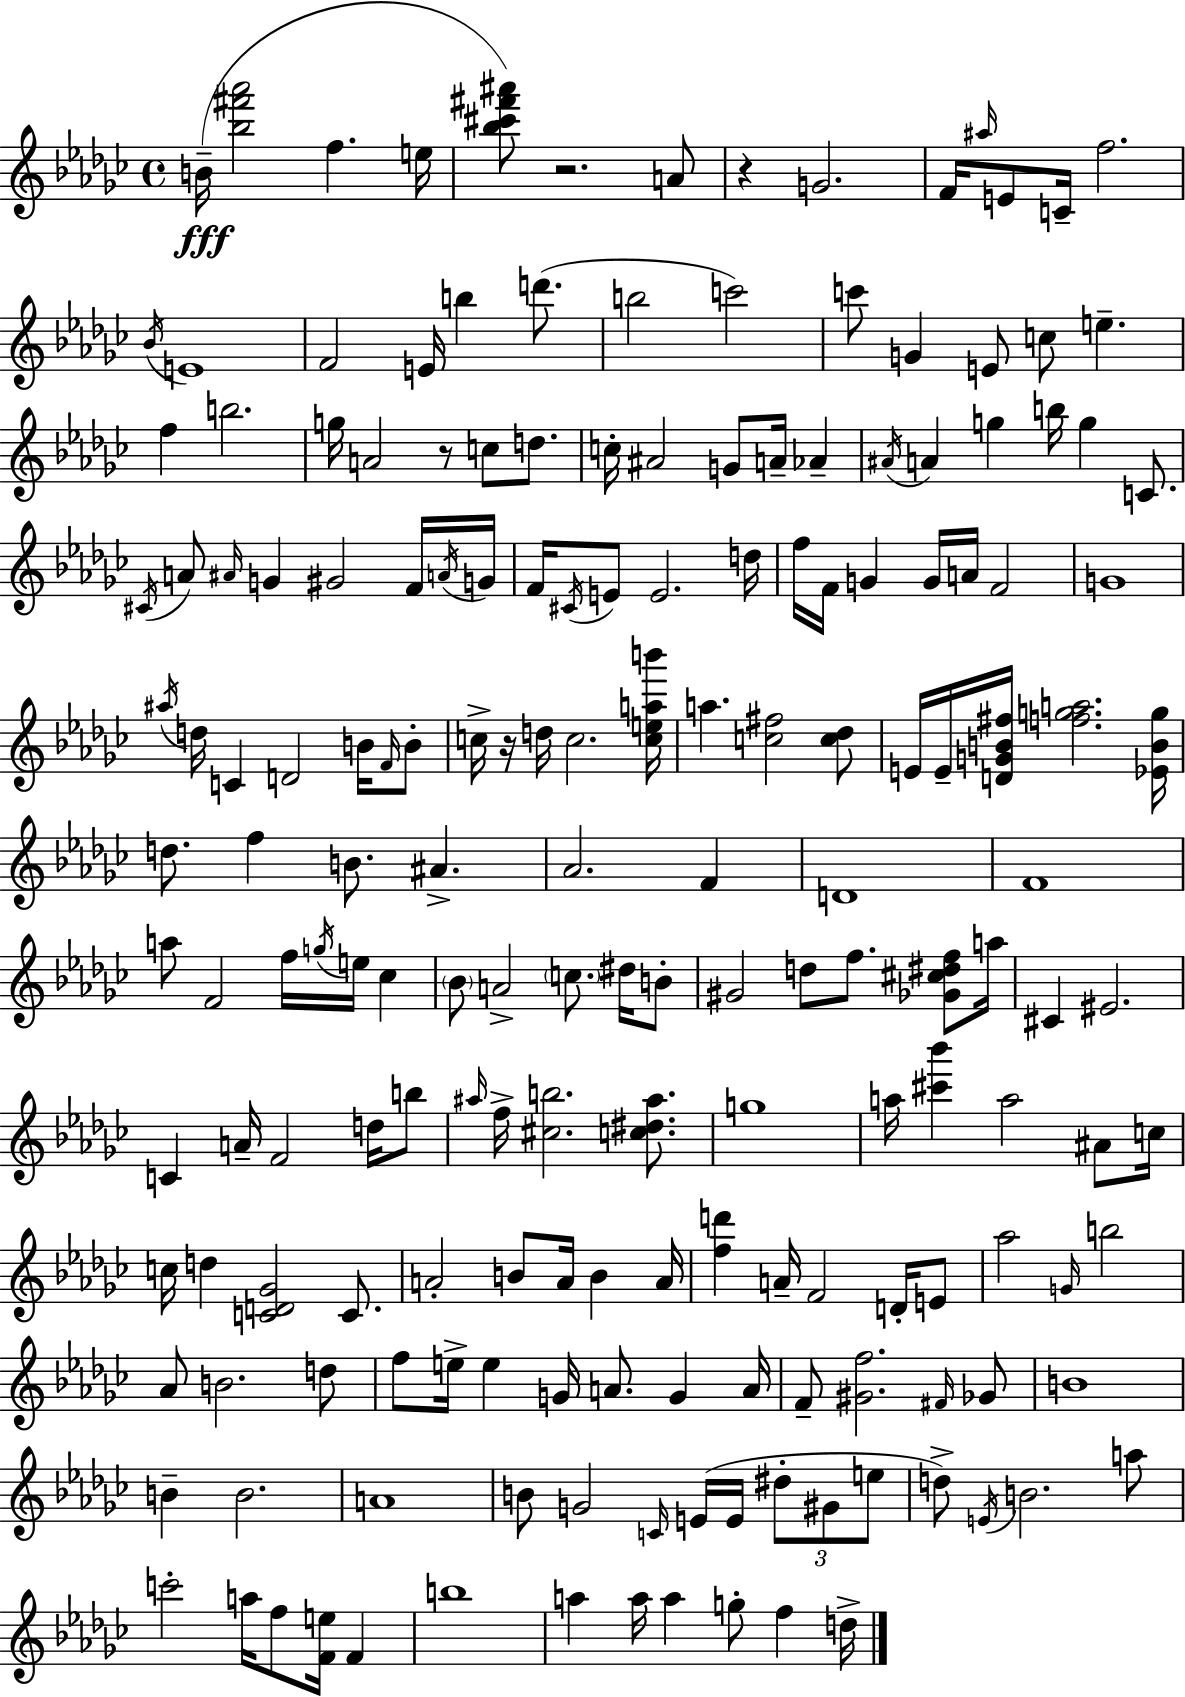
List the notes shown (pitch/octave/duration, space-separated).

B4/s [Bb5,F#6,Ab6]/h F5/q. E5/s [Bb5,C#6,F#6,A#6]/e R/h. A4/e R/q G4/h. F4/s {A#5/s} E4/e C4/s F5/h. {Bb4/s} E4/w F4/h E4/s B5/q D6/e. B5/h C6/h C6/e G4/q E4/e C5/e E5/q. F5/q B5/h. G5/s A4/h R/e C5/e D5/e. C5/s A#4/h G4/e A4/s Ab4/q {A#4/s} A4/q G5/q B5/s G5/q C4/e. {C#4/s} A4/e {A#4/s} G4/q G#4/h F4/s {A4/s} G4/s F4/s {C#4/s} E4/e E4/h. D5/s F5/s F4/s G4/q G4/s A4/s F4/h G4/w {A#5/s} D5/s C4/q D4/h B4/s {F4/s} B4/e C5/s R/s D5/s C5/h. [C5,E5,A5,B6]/s A5/q. [C5,F#5]/h [C5,Db5]/e E4/s E4/s [D4,G4,B4,F#5]/s [F5,G5,A5]/h. [Eb4,B4,G5]/s D5/e. F5/q B4/e. A#4/q. Ab4/h. F4/q D4/w F4/w A5/e F4/h F5/s {G5/s} E5/s Cb5/q Bb4/e A4/h C5/e. D#5/s B4/e G#4/h D5/e F5/e. [Gb4,C#5,D#5,F5]/e A5/s C#4/q E#4/h. C4/q A4/s F4/h D5/s B5/e {A#5/s} F5/s [C#5,B5]/h. [C5,D#5,A#5]/e. G5/w A5/s [C#6,Bb6]/q A5/h A#4/e C5/s C5/s D5/q [C4,D4,Gb4]/h C4/e. A4/h B4/e A4/s B4/q A4/s [F5,D6]/q A4/s F4/h D4/s E4/e Ab5/h {G4/s} B5/h Ab4/e B4/h. D5/e F5/e E5/s E5/q G4/s A4/e. G4/q A4/s F4/e [G#4,F5]/h. {F#4/s} Gb4/e B4/w B4/q B4/h. A4/w B4/e G4/h {C4/s} E4/s E4/s 3(D#5/e G#4/e E5/e) D5/e {E4/s} B4/h. A5/e C6/h A5/s F5/e [F4,E5]/s F4/q B5/w A5/q A5/s A5/q G5/e F5/q D5/s